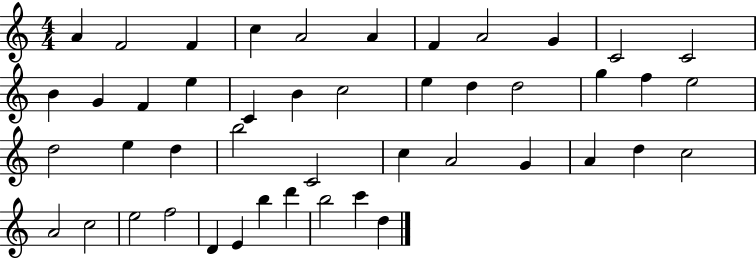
{
  \clef treble
  \numericTimeSignature
  \time 4/4
  \key c \major
  a'4 f'2 f'4 | c''4 a'2 a'4 | f'4 a'2 g'4 | c'2 c'2 | \break b'4 g'4 f'4 e''4 | c'4 b'4 c''2 | e''4 d''4 d''2 | g''4 f''4 e''2 | \break d''2 e''4 d''4 | b''2 c'2 | c''4 a'2 g'4 | a'4 d''4 c''2 | \break a'2 c''2 | e''2 f''2 | d'4 e'4 b''4 d'''4 | b''2 c'''4 d''4 | \break \bar "|."
}